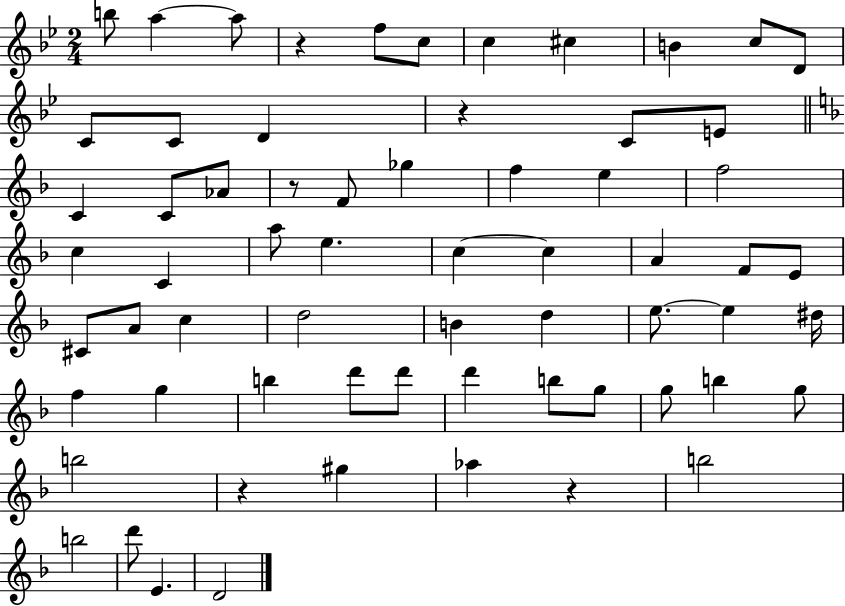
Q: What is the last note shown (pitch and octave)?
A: D4